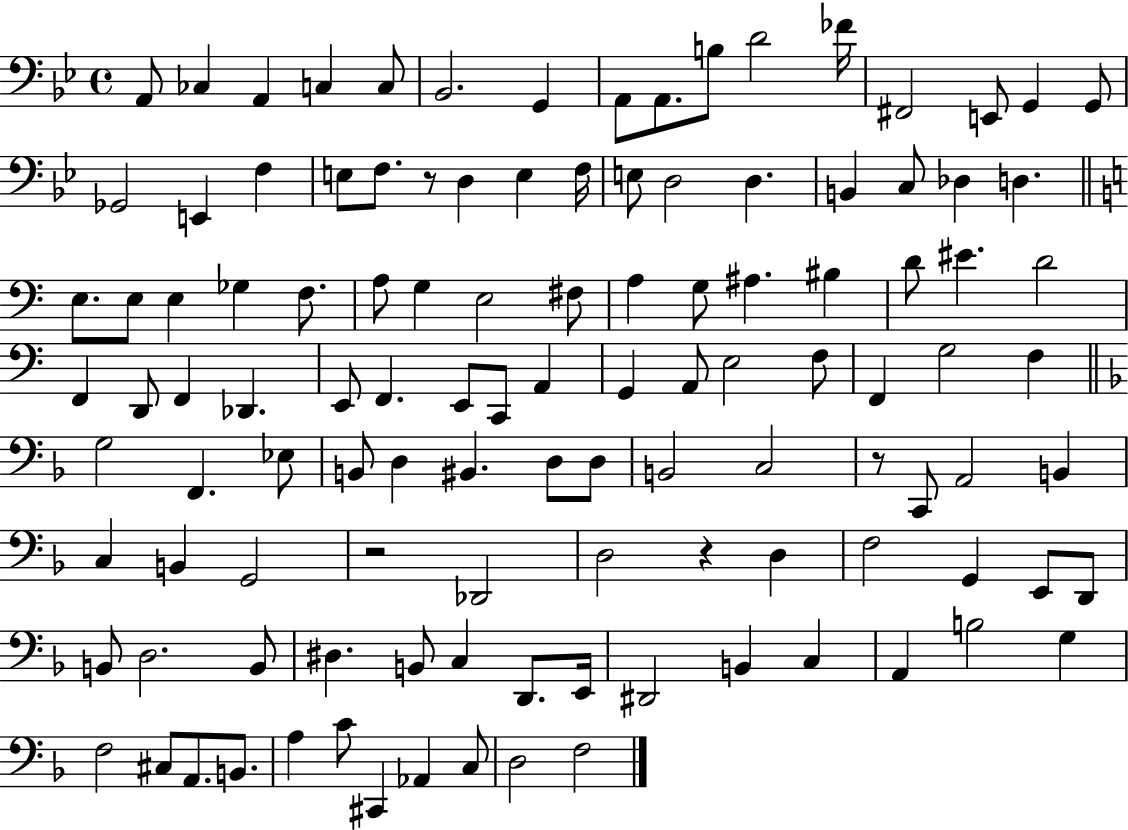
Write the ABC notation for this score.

X:1
T:
M:C
L:1/8
K:Bb clef=bass
A,, _C,2 A,,2 =C,2 =C, | B,,6 G,,2 | A,, A,,3/2 =B, D4 _F/2 | ^F,,4 =E,, G,,2 G,, |
_G,,4 =E,,2 F,2 | =E, F,3/2 z D,2 =E,2 F,/2 | =E, D,4 D,3 | =B,,2 C, _D,2 =D,3 ||
K:C clef=bass
E,3/2 E, E,2 _G,2 F,3/2 | A, G,2 E,4 ^F, | A,2 G, ^A,3 ^B,2 | D ^E3 D4 |
F,,2 D,, F,,2 _D,,3 | E,, F,,3 E,, C,, A,,2 | G,,2 A,, E,4 F, | F,,2 G,4 F,2 ||
K:F clef=bass
G,4 F,,3 _E, | =B,, D,2 ^B,,3 D, D, | =B,,4 C,4 | z C,, A,,4 =B,,2 |
C,2 =B,,2 G,,4 | z4 _D,,4 | D,4 z2 D,2 | F,4 G,,2 E,, D,, |
=B,, D,6 =B,, | ^D,3 =B,, C,2 =D,,3/2 E,,/2 | ^D,,4 =B,,2 C,2 | A,,2 =B,4 G,2 |
F,4 ^C, A,,3/2 =B,,3/2 | A,2 C ^C,,2 _A,,2 =C, | D,4 F,4 |]